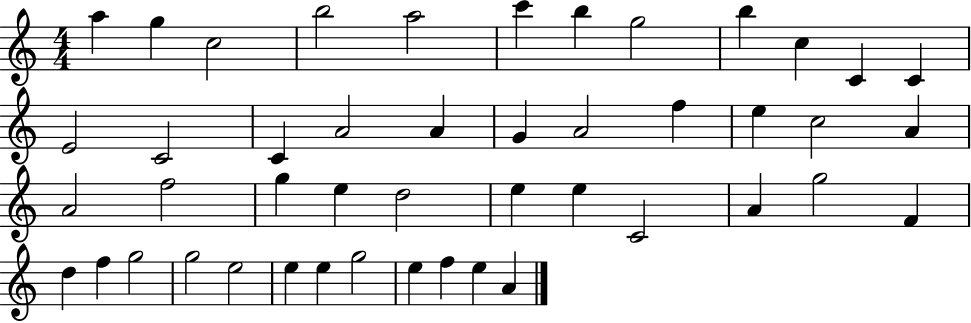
X:1
T:
M:4/4
L:1/8
K:C
a2 g2 c4 | b4 a4 | c'2 b2 g4 | b2 c2 C2 C2 |
E4 C4 | C2 A4 A2 | G2 A4 f2 | e2 c4 A2 |
A4 f4 | g2 e2 d4 | e2 e2 C4 | A2 g4 F2 |
d2 f2 g4 | g4 e4 | e2 e2 g4 | e2 f2 e2 A2 |]